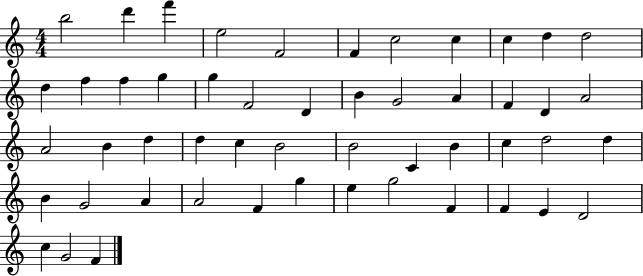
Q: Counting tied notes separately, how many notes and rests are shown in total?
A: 51